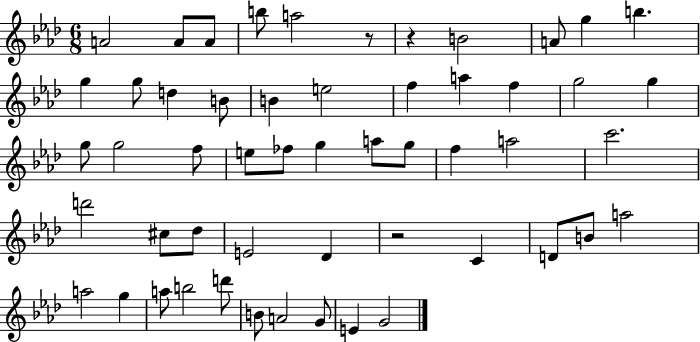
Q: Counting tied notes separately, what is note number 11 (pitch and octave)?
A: G5